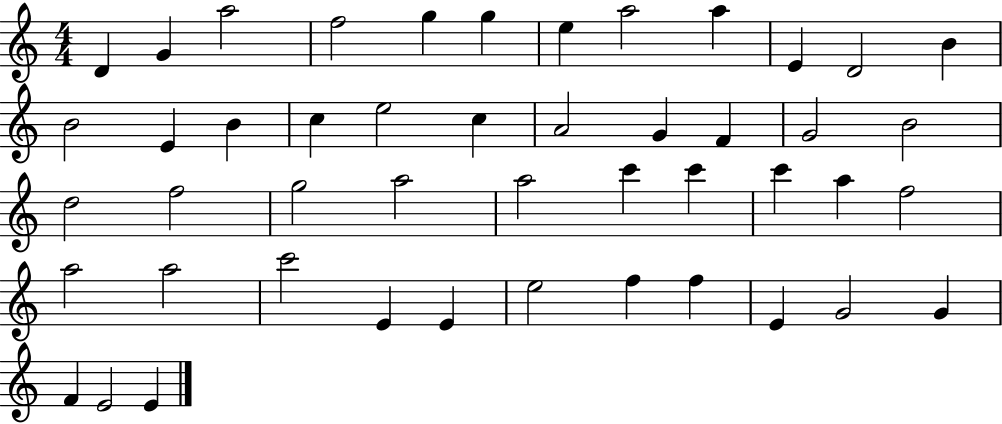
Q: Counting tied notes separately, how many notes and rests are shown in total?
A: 47